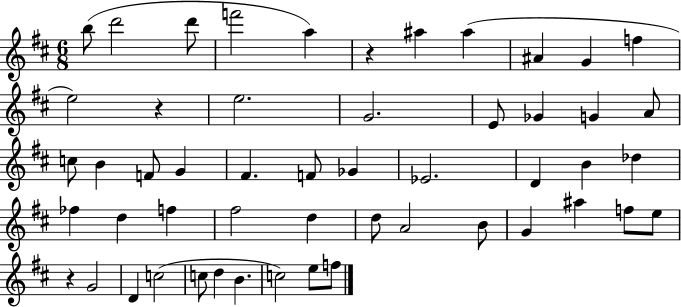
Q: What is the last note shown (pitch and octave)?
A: F5